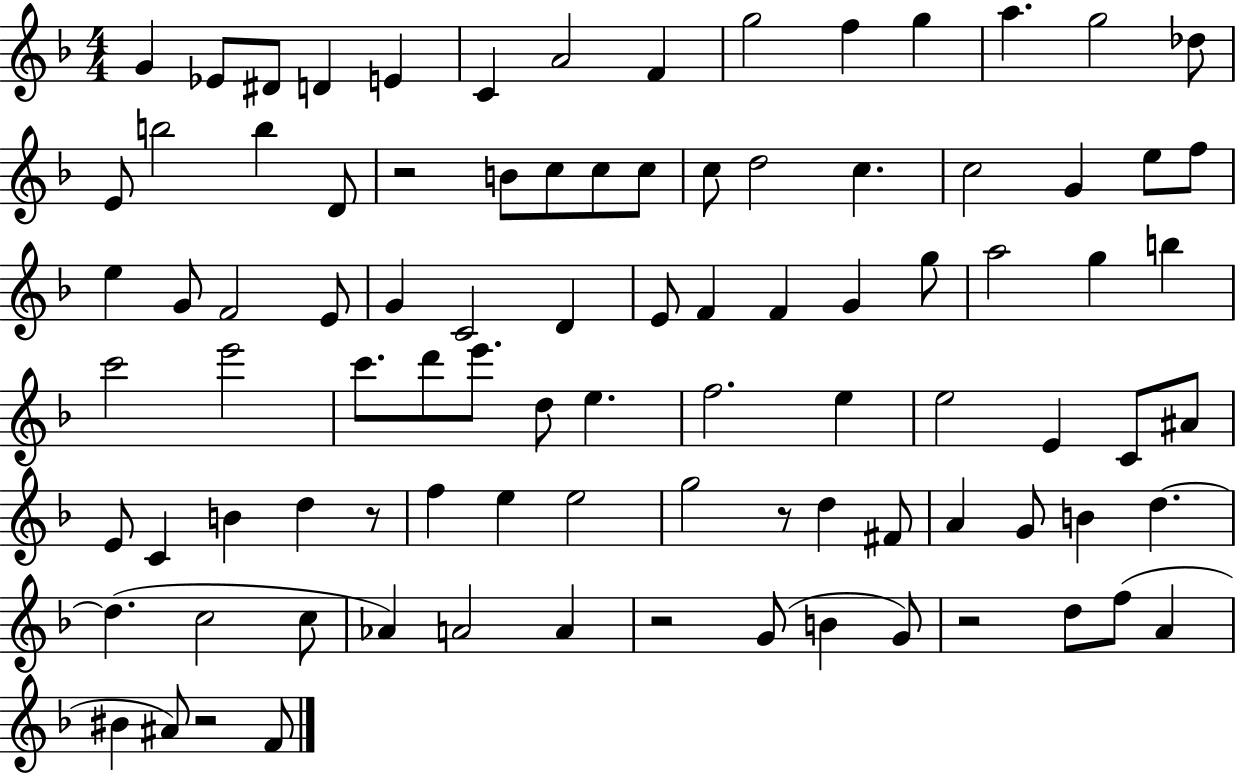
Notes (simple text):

G4/q Eb4/e D#4/e D4/q E4/q C4/q A4/h F4/q G5/h F5/q G5/q A5/q. G5/h Db5/e E4/e B5/h B5/q D4/e R/h B4/e C5/e C5/e C5/e C5/e D5/h C5/q. C5/h G4/q E5/e F5/e E5/q G4/e F4/h E4/e G4/q C4/h D4/q E4/e F4/q F4/q G4/q G5/e A5/h G5/q B5/q C6/h E6/h C6/e. D6/e E6/e. D5/e E5/q. F5/h. E5/q E5/h E4/q C4/e A#4/e E4/e C4/q B4/q D5/q R/e F5/q E5/q E5/h G5/h R/e D5/q F#4/e A4/q G4/e B4/q D5/q. D5/q. C5/h C5/e Ab4/q A4/h A4/q R/h G4/e B4/q G4/e R/h D5/e F5/e A4/q B#4/q A#4/e R/h F4/e